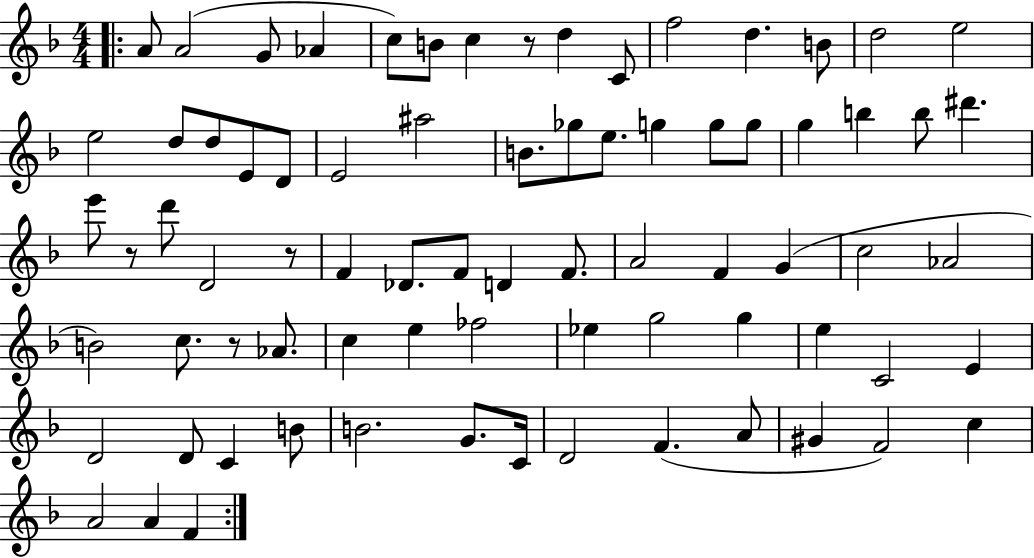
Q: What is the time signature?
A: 4/4